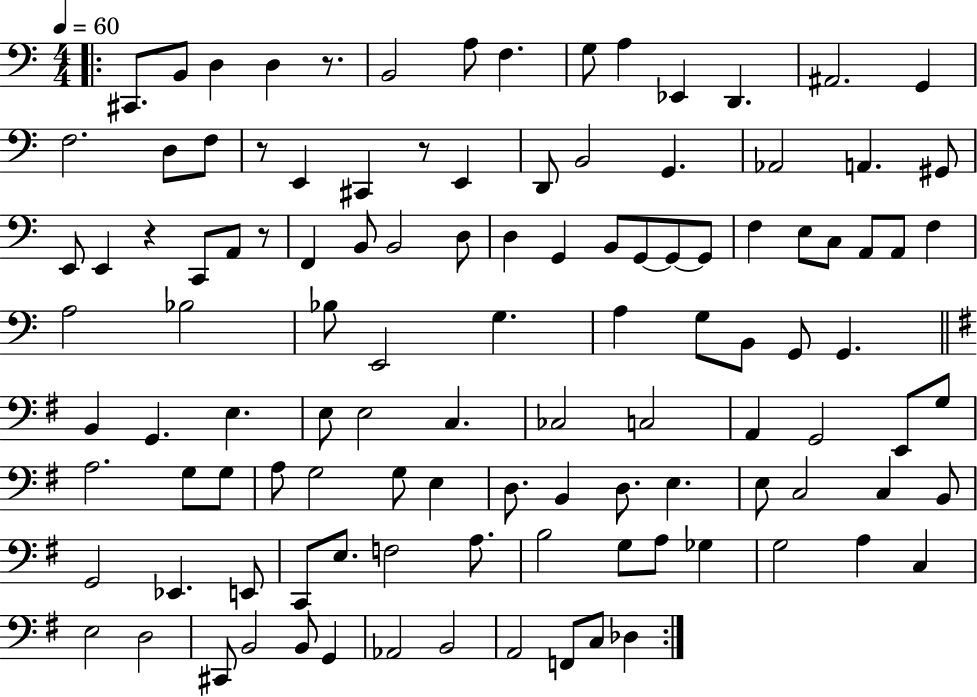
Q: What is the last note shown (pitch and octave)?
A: Db3